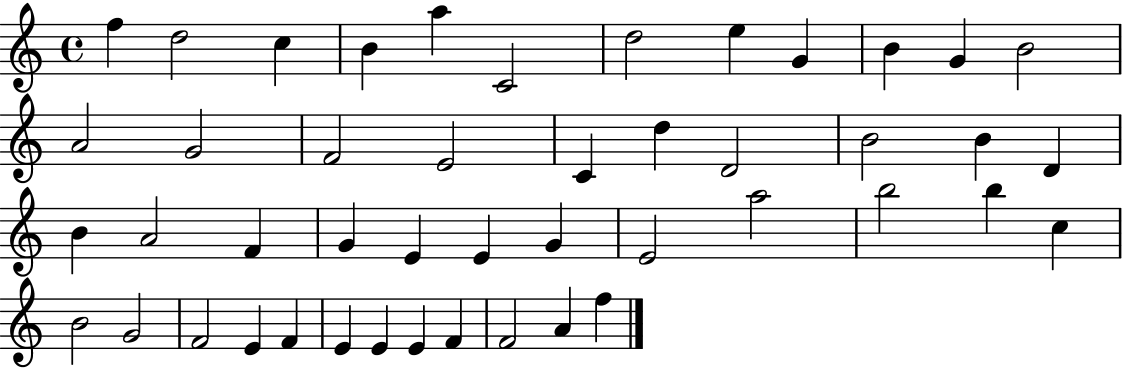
X:1
T:
M:C
L:1/8
K:C
f2 d4 c2 | B2 a2 C4 | d4 e2 G2 | B2 G2 B4 |
A4 G4 | F4 E4 | C2 d2 D4 | B4 B2 D2 |
B2 A4 F2 | G2 E2 E2 G2 | E4 a4 | b4 b2 c2 |
B4 G4 | F4 E2 F2 | E2 E2 E2 F2 | F4 A2 f2 |]